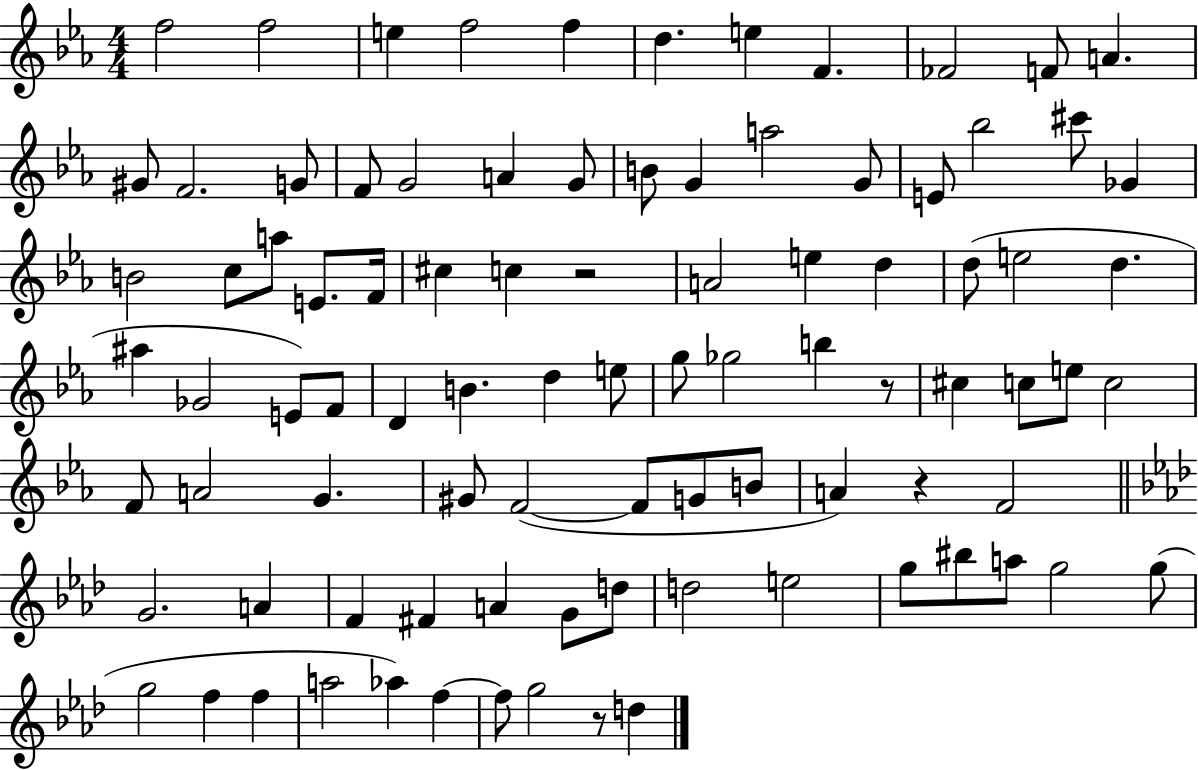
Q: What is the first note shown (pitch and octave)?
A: F5